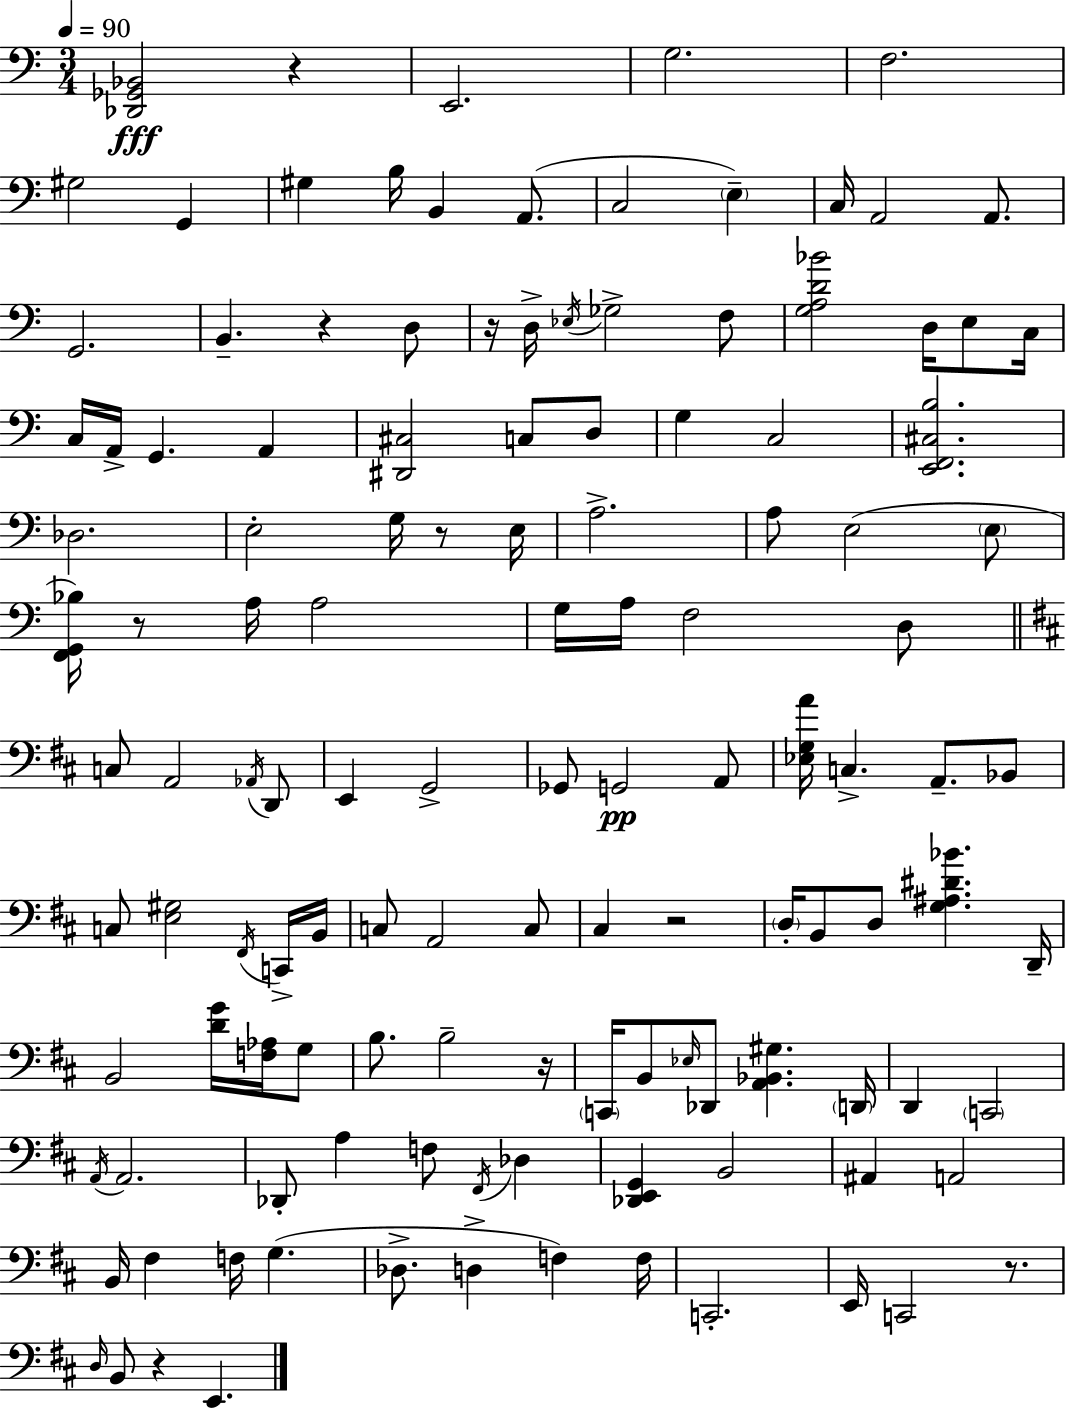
[Db2,Gb2,Bb2]/h R/q E2/h. G3/h. F3/h. G#3/h G2/q G#3/q B3/s B2/q A2/e. C3/h E3/q C3/s A2/h A2/e. G2/h. B2/q. R/q D3/e R/s D3/s {Eb3/s} Gb3/h F3/e [G3,A3,D4,Bb4]/h D3/s E3/e C3/s C3/s A2/s G2/q. A2/q [D#2,C#3]/h C3/e D3/e G3/q C3/h [E2,F2,C#3,B3]/h. Db3/h. E3/h G3/s R/e E3/s A3/h. A3/e E3/h E3/e [F2,G2,Bb3]/s R/e A3/s A3/h G3/s A3/s F3/h D3/e C3/e A2/h {Ab2/s} D2/e E2/q G2/h Gb2/e G2/h A2/e [Eb3,G3,A4]/s C3/q. A2/e. Bb2/e C3/e [E3,G#3]/h {F#2/s} C2/s B2/s C3/e A2/h C3/e C#3/q R/h D3/s B2/e D3/e [G3,A#3,D#4,Bb4]/q. D2/s B2/h [D4,G4]/s [F3,Ab3]/s G3/e B3/e. B3/h R/s C2/s B2/e {Eb3/s} Db2/e [A2,Bb2,G#3]/q. D2/s D2/q C2/h {A2/s} A2/h. Db2/e A3/q F3/e {F#2/s} Db3/q [Db2,E2,G2]/q B2/h A#2/q A2/h B2/s F#3/q F3/s G3/q. Db3/e. D3/q F3/q F3/s C2/h. E2/s C2/h R/e. {D3/s} B2/e R/q E2/q.